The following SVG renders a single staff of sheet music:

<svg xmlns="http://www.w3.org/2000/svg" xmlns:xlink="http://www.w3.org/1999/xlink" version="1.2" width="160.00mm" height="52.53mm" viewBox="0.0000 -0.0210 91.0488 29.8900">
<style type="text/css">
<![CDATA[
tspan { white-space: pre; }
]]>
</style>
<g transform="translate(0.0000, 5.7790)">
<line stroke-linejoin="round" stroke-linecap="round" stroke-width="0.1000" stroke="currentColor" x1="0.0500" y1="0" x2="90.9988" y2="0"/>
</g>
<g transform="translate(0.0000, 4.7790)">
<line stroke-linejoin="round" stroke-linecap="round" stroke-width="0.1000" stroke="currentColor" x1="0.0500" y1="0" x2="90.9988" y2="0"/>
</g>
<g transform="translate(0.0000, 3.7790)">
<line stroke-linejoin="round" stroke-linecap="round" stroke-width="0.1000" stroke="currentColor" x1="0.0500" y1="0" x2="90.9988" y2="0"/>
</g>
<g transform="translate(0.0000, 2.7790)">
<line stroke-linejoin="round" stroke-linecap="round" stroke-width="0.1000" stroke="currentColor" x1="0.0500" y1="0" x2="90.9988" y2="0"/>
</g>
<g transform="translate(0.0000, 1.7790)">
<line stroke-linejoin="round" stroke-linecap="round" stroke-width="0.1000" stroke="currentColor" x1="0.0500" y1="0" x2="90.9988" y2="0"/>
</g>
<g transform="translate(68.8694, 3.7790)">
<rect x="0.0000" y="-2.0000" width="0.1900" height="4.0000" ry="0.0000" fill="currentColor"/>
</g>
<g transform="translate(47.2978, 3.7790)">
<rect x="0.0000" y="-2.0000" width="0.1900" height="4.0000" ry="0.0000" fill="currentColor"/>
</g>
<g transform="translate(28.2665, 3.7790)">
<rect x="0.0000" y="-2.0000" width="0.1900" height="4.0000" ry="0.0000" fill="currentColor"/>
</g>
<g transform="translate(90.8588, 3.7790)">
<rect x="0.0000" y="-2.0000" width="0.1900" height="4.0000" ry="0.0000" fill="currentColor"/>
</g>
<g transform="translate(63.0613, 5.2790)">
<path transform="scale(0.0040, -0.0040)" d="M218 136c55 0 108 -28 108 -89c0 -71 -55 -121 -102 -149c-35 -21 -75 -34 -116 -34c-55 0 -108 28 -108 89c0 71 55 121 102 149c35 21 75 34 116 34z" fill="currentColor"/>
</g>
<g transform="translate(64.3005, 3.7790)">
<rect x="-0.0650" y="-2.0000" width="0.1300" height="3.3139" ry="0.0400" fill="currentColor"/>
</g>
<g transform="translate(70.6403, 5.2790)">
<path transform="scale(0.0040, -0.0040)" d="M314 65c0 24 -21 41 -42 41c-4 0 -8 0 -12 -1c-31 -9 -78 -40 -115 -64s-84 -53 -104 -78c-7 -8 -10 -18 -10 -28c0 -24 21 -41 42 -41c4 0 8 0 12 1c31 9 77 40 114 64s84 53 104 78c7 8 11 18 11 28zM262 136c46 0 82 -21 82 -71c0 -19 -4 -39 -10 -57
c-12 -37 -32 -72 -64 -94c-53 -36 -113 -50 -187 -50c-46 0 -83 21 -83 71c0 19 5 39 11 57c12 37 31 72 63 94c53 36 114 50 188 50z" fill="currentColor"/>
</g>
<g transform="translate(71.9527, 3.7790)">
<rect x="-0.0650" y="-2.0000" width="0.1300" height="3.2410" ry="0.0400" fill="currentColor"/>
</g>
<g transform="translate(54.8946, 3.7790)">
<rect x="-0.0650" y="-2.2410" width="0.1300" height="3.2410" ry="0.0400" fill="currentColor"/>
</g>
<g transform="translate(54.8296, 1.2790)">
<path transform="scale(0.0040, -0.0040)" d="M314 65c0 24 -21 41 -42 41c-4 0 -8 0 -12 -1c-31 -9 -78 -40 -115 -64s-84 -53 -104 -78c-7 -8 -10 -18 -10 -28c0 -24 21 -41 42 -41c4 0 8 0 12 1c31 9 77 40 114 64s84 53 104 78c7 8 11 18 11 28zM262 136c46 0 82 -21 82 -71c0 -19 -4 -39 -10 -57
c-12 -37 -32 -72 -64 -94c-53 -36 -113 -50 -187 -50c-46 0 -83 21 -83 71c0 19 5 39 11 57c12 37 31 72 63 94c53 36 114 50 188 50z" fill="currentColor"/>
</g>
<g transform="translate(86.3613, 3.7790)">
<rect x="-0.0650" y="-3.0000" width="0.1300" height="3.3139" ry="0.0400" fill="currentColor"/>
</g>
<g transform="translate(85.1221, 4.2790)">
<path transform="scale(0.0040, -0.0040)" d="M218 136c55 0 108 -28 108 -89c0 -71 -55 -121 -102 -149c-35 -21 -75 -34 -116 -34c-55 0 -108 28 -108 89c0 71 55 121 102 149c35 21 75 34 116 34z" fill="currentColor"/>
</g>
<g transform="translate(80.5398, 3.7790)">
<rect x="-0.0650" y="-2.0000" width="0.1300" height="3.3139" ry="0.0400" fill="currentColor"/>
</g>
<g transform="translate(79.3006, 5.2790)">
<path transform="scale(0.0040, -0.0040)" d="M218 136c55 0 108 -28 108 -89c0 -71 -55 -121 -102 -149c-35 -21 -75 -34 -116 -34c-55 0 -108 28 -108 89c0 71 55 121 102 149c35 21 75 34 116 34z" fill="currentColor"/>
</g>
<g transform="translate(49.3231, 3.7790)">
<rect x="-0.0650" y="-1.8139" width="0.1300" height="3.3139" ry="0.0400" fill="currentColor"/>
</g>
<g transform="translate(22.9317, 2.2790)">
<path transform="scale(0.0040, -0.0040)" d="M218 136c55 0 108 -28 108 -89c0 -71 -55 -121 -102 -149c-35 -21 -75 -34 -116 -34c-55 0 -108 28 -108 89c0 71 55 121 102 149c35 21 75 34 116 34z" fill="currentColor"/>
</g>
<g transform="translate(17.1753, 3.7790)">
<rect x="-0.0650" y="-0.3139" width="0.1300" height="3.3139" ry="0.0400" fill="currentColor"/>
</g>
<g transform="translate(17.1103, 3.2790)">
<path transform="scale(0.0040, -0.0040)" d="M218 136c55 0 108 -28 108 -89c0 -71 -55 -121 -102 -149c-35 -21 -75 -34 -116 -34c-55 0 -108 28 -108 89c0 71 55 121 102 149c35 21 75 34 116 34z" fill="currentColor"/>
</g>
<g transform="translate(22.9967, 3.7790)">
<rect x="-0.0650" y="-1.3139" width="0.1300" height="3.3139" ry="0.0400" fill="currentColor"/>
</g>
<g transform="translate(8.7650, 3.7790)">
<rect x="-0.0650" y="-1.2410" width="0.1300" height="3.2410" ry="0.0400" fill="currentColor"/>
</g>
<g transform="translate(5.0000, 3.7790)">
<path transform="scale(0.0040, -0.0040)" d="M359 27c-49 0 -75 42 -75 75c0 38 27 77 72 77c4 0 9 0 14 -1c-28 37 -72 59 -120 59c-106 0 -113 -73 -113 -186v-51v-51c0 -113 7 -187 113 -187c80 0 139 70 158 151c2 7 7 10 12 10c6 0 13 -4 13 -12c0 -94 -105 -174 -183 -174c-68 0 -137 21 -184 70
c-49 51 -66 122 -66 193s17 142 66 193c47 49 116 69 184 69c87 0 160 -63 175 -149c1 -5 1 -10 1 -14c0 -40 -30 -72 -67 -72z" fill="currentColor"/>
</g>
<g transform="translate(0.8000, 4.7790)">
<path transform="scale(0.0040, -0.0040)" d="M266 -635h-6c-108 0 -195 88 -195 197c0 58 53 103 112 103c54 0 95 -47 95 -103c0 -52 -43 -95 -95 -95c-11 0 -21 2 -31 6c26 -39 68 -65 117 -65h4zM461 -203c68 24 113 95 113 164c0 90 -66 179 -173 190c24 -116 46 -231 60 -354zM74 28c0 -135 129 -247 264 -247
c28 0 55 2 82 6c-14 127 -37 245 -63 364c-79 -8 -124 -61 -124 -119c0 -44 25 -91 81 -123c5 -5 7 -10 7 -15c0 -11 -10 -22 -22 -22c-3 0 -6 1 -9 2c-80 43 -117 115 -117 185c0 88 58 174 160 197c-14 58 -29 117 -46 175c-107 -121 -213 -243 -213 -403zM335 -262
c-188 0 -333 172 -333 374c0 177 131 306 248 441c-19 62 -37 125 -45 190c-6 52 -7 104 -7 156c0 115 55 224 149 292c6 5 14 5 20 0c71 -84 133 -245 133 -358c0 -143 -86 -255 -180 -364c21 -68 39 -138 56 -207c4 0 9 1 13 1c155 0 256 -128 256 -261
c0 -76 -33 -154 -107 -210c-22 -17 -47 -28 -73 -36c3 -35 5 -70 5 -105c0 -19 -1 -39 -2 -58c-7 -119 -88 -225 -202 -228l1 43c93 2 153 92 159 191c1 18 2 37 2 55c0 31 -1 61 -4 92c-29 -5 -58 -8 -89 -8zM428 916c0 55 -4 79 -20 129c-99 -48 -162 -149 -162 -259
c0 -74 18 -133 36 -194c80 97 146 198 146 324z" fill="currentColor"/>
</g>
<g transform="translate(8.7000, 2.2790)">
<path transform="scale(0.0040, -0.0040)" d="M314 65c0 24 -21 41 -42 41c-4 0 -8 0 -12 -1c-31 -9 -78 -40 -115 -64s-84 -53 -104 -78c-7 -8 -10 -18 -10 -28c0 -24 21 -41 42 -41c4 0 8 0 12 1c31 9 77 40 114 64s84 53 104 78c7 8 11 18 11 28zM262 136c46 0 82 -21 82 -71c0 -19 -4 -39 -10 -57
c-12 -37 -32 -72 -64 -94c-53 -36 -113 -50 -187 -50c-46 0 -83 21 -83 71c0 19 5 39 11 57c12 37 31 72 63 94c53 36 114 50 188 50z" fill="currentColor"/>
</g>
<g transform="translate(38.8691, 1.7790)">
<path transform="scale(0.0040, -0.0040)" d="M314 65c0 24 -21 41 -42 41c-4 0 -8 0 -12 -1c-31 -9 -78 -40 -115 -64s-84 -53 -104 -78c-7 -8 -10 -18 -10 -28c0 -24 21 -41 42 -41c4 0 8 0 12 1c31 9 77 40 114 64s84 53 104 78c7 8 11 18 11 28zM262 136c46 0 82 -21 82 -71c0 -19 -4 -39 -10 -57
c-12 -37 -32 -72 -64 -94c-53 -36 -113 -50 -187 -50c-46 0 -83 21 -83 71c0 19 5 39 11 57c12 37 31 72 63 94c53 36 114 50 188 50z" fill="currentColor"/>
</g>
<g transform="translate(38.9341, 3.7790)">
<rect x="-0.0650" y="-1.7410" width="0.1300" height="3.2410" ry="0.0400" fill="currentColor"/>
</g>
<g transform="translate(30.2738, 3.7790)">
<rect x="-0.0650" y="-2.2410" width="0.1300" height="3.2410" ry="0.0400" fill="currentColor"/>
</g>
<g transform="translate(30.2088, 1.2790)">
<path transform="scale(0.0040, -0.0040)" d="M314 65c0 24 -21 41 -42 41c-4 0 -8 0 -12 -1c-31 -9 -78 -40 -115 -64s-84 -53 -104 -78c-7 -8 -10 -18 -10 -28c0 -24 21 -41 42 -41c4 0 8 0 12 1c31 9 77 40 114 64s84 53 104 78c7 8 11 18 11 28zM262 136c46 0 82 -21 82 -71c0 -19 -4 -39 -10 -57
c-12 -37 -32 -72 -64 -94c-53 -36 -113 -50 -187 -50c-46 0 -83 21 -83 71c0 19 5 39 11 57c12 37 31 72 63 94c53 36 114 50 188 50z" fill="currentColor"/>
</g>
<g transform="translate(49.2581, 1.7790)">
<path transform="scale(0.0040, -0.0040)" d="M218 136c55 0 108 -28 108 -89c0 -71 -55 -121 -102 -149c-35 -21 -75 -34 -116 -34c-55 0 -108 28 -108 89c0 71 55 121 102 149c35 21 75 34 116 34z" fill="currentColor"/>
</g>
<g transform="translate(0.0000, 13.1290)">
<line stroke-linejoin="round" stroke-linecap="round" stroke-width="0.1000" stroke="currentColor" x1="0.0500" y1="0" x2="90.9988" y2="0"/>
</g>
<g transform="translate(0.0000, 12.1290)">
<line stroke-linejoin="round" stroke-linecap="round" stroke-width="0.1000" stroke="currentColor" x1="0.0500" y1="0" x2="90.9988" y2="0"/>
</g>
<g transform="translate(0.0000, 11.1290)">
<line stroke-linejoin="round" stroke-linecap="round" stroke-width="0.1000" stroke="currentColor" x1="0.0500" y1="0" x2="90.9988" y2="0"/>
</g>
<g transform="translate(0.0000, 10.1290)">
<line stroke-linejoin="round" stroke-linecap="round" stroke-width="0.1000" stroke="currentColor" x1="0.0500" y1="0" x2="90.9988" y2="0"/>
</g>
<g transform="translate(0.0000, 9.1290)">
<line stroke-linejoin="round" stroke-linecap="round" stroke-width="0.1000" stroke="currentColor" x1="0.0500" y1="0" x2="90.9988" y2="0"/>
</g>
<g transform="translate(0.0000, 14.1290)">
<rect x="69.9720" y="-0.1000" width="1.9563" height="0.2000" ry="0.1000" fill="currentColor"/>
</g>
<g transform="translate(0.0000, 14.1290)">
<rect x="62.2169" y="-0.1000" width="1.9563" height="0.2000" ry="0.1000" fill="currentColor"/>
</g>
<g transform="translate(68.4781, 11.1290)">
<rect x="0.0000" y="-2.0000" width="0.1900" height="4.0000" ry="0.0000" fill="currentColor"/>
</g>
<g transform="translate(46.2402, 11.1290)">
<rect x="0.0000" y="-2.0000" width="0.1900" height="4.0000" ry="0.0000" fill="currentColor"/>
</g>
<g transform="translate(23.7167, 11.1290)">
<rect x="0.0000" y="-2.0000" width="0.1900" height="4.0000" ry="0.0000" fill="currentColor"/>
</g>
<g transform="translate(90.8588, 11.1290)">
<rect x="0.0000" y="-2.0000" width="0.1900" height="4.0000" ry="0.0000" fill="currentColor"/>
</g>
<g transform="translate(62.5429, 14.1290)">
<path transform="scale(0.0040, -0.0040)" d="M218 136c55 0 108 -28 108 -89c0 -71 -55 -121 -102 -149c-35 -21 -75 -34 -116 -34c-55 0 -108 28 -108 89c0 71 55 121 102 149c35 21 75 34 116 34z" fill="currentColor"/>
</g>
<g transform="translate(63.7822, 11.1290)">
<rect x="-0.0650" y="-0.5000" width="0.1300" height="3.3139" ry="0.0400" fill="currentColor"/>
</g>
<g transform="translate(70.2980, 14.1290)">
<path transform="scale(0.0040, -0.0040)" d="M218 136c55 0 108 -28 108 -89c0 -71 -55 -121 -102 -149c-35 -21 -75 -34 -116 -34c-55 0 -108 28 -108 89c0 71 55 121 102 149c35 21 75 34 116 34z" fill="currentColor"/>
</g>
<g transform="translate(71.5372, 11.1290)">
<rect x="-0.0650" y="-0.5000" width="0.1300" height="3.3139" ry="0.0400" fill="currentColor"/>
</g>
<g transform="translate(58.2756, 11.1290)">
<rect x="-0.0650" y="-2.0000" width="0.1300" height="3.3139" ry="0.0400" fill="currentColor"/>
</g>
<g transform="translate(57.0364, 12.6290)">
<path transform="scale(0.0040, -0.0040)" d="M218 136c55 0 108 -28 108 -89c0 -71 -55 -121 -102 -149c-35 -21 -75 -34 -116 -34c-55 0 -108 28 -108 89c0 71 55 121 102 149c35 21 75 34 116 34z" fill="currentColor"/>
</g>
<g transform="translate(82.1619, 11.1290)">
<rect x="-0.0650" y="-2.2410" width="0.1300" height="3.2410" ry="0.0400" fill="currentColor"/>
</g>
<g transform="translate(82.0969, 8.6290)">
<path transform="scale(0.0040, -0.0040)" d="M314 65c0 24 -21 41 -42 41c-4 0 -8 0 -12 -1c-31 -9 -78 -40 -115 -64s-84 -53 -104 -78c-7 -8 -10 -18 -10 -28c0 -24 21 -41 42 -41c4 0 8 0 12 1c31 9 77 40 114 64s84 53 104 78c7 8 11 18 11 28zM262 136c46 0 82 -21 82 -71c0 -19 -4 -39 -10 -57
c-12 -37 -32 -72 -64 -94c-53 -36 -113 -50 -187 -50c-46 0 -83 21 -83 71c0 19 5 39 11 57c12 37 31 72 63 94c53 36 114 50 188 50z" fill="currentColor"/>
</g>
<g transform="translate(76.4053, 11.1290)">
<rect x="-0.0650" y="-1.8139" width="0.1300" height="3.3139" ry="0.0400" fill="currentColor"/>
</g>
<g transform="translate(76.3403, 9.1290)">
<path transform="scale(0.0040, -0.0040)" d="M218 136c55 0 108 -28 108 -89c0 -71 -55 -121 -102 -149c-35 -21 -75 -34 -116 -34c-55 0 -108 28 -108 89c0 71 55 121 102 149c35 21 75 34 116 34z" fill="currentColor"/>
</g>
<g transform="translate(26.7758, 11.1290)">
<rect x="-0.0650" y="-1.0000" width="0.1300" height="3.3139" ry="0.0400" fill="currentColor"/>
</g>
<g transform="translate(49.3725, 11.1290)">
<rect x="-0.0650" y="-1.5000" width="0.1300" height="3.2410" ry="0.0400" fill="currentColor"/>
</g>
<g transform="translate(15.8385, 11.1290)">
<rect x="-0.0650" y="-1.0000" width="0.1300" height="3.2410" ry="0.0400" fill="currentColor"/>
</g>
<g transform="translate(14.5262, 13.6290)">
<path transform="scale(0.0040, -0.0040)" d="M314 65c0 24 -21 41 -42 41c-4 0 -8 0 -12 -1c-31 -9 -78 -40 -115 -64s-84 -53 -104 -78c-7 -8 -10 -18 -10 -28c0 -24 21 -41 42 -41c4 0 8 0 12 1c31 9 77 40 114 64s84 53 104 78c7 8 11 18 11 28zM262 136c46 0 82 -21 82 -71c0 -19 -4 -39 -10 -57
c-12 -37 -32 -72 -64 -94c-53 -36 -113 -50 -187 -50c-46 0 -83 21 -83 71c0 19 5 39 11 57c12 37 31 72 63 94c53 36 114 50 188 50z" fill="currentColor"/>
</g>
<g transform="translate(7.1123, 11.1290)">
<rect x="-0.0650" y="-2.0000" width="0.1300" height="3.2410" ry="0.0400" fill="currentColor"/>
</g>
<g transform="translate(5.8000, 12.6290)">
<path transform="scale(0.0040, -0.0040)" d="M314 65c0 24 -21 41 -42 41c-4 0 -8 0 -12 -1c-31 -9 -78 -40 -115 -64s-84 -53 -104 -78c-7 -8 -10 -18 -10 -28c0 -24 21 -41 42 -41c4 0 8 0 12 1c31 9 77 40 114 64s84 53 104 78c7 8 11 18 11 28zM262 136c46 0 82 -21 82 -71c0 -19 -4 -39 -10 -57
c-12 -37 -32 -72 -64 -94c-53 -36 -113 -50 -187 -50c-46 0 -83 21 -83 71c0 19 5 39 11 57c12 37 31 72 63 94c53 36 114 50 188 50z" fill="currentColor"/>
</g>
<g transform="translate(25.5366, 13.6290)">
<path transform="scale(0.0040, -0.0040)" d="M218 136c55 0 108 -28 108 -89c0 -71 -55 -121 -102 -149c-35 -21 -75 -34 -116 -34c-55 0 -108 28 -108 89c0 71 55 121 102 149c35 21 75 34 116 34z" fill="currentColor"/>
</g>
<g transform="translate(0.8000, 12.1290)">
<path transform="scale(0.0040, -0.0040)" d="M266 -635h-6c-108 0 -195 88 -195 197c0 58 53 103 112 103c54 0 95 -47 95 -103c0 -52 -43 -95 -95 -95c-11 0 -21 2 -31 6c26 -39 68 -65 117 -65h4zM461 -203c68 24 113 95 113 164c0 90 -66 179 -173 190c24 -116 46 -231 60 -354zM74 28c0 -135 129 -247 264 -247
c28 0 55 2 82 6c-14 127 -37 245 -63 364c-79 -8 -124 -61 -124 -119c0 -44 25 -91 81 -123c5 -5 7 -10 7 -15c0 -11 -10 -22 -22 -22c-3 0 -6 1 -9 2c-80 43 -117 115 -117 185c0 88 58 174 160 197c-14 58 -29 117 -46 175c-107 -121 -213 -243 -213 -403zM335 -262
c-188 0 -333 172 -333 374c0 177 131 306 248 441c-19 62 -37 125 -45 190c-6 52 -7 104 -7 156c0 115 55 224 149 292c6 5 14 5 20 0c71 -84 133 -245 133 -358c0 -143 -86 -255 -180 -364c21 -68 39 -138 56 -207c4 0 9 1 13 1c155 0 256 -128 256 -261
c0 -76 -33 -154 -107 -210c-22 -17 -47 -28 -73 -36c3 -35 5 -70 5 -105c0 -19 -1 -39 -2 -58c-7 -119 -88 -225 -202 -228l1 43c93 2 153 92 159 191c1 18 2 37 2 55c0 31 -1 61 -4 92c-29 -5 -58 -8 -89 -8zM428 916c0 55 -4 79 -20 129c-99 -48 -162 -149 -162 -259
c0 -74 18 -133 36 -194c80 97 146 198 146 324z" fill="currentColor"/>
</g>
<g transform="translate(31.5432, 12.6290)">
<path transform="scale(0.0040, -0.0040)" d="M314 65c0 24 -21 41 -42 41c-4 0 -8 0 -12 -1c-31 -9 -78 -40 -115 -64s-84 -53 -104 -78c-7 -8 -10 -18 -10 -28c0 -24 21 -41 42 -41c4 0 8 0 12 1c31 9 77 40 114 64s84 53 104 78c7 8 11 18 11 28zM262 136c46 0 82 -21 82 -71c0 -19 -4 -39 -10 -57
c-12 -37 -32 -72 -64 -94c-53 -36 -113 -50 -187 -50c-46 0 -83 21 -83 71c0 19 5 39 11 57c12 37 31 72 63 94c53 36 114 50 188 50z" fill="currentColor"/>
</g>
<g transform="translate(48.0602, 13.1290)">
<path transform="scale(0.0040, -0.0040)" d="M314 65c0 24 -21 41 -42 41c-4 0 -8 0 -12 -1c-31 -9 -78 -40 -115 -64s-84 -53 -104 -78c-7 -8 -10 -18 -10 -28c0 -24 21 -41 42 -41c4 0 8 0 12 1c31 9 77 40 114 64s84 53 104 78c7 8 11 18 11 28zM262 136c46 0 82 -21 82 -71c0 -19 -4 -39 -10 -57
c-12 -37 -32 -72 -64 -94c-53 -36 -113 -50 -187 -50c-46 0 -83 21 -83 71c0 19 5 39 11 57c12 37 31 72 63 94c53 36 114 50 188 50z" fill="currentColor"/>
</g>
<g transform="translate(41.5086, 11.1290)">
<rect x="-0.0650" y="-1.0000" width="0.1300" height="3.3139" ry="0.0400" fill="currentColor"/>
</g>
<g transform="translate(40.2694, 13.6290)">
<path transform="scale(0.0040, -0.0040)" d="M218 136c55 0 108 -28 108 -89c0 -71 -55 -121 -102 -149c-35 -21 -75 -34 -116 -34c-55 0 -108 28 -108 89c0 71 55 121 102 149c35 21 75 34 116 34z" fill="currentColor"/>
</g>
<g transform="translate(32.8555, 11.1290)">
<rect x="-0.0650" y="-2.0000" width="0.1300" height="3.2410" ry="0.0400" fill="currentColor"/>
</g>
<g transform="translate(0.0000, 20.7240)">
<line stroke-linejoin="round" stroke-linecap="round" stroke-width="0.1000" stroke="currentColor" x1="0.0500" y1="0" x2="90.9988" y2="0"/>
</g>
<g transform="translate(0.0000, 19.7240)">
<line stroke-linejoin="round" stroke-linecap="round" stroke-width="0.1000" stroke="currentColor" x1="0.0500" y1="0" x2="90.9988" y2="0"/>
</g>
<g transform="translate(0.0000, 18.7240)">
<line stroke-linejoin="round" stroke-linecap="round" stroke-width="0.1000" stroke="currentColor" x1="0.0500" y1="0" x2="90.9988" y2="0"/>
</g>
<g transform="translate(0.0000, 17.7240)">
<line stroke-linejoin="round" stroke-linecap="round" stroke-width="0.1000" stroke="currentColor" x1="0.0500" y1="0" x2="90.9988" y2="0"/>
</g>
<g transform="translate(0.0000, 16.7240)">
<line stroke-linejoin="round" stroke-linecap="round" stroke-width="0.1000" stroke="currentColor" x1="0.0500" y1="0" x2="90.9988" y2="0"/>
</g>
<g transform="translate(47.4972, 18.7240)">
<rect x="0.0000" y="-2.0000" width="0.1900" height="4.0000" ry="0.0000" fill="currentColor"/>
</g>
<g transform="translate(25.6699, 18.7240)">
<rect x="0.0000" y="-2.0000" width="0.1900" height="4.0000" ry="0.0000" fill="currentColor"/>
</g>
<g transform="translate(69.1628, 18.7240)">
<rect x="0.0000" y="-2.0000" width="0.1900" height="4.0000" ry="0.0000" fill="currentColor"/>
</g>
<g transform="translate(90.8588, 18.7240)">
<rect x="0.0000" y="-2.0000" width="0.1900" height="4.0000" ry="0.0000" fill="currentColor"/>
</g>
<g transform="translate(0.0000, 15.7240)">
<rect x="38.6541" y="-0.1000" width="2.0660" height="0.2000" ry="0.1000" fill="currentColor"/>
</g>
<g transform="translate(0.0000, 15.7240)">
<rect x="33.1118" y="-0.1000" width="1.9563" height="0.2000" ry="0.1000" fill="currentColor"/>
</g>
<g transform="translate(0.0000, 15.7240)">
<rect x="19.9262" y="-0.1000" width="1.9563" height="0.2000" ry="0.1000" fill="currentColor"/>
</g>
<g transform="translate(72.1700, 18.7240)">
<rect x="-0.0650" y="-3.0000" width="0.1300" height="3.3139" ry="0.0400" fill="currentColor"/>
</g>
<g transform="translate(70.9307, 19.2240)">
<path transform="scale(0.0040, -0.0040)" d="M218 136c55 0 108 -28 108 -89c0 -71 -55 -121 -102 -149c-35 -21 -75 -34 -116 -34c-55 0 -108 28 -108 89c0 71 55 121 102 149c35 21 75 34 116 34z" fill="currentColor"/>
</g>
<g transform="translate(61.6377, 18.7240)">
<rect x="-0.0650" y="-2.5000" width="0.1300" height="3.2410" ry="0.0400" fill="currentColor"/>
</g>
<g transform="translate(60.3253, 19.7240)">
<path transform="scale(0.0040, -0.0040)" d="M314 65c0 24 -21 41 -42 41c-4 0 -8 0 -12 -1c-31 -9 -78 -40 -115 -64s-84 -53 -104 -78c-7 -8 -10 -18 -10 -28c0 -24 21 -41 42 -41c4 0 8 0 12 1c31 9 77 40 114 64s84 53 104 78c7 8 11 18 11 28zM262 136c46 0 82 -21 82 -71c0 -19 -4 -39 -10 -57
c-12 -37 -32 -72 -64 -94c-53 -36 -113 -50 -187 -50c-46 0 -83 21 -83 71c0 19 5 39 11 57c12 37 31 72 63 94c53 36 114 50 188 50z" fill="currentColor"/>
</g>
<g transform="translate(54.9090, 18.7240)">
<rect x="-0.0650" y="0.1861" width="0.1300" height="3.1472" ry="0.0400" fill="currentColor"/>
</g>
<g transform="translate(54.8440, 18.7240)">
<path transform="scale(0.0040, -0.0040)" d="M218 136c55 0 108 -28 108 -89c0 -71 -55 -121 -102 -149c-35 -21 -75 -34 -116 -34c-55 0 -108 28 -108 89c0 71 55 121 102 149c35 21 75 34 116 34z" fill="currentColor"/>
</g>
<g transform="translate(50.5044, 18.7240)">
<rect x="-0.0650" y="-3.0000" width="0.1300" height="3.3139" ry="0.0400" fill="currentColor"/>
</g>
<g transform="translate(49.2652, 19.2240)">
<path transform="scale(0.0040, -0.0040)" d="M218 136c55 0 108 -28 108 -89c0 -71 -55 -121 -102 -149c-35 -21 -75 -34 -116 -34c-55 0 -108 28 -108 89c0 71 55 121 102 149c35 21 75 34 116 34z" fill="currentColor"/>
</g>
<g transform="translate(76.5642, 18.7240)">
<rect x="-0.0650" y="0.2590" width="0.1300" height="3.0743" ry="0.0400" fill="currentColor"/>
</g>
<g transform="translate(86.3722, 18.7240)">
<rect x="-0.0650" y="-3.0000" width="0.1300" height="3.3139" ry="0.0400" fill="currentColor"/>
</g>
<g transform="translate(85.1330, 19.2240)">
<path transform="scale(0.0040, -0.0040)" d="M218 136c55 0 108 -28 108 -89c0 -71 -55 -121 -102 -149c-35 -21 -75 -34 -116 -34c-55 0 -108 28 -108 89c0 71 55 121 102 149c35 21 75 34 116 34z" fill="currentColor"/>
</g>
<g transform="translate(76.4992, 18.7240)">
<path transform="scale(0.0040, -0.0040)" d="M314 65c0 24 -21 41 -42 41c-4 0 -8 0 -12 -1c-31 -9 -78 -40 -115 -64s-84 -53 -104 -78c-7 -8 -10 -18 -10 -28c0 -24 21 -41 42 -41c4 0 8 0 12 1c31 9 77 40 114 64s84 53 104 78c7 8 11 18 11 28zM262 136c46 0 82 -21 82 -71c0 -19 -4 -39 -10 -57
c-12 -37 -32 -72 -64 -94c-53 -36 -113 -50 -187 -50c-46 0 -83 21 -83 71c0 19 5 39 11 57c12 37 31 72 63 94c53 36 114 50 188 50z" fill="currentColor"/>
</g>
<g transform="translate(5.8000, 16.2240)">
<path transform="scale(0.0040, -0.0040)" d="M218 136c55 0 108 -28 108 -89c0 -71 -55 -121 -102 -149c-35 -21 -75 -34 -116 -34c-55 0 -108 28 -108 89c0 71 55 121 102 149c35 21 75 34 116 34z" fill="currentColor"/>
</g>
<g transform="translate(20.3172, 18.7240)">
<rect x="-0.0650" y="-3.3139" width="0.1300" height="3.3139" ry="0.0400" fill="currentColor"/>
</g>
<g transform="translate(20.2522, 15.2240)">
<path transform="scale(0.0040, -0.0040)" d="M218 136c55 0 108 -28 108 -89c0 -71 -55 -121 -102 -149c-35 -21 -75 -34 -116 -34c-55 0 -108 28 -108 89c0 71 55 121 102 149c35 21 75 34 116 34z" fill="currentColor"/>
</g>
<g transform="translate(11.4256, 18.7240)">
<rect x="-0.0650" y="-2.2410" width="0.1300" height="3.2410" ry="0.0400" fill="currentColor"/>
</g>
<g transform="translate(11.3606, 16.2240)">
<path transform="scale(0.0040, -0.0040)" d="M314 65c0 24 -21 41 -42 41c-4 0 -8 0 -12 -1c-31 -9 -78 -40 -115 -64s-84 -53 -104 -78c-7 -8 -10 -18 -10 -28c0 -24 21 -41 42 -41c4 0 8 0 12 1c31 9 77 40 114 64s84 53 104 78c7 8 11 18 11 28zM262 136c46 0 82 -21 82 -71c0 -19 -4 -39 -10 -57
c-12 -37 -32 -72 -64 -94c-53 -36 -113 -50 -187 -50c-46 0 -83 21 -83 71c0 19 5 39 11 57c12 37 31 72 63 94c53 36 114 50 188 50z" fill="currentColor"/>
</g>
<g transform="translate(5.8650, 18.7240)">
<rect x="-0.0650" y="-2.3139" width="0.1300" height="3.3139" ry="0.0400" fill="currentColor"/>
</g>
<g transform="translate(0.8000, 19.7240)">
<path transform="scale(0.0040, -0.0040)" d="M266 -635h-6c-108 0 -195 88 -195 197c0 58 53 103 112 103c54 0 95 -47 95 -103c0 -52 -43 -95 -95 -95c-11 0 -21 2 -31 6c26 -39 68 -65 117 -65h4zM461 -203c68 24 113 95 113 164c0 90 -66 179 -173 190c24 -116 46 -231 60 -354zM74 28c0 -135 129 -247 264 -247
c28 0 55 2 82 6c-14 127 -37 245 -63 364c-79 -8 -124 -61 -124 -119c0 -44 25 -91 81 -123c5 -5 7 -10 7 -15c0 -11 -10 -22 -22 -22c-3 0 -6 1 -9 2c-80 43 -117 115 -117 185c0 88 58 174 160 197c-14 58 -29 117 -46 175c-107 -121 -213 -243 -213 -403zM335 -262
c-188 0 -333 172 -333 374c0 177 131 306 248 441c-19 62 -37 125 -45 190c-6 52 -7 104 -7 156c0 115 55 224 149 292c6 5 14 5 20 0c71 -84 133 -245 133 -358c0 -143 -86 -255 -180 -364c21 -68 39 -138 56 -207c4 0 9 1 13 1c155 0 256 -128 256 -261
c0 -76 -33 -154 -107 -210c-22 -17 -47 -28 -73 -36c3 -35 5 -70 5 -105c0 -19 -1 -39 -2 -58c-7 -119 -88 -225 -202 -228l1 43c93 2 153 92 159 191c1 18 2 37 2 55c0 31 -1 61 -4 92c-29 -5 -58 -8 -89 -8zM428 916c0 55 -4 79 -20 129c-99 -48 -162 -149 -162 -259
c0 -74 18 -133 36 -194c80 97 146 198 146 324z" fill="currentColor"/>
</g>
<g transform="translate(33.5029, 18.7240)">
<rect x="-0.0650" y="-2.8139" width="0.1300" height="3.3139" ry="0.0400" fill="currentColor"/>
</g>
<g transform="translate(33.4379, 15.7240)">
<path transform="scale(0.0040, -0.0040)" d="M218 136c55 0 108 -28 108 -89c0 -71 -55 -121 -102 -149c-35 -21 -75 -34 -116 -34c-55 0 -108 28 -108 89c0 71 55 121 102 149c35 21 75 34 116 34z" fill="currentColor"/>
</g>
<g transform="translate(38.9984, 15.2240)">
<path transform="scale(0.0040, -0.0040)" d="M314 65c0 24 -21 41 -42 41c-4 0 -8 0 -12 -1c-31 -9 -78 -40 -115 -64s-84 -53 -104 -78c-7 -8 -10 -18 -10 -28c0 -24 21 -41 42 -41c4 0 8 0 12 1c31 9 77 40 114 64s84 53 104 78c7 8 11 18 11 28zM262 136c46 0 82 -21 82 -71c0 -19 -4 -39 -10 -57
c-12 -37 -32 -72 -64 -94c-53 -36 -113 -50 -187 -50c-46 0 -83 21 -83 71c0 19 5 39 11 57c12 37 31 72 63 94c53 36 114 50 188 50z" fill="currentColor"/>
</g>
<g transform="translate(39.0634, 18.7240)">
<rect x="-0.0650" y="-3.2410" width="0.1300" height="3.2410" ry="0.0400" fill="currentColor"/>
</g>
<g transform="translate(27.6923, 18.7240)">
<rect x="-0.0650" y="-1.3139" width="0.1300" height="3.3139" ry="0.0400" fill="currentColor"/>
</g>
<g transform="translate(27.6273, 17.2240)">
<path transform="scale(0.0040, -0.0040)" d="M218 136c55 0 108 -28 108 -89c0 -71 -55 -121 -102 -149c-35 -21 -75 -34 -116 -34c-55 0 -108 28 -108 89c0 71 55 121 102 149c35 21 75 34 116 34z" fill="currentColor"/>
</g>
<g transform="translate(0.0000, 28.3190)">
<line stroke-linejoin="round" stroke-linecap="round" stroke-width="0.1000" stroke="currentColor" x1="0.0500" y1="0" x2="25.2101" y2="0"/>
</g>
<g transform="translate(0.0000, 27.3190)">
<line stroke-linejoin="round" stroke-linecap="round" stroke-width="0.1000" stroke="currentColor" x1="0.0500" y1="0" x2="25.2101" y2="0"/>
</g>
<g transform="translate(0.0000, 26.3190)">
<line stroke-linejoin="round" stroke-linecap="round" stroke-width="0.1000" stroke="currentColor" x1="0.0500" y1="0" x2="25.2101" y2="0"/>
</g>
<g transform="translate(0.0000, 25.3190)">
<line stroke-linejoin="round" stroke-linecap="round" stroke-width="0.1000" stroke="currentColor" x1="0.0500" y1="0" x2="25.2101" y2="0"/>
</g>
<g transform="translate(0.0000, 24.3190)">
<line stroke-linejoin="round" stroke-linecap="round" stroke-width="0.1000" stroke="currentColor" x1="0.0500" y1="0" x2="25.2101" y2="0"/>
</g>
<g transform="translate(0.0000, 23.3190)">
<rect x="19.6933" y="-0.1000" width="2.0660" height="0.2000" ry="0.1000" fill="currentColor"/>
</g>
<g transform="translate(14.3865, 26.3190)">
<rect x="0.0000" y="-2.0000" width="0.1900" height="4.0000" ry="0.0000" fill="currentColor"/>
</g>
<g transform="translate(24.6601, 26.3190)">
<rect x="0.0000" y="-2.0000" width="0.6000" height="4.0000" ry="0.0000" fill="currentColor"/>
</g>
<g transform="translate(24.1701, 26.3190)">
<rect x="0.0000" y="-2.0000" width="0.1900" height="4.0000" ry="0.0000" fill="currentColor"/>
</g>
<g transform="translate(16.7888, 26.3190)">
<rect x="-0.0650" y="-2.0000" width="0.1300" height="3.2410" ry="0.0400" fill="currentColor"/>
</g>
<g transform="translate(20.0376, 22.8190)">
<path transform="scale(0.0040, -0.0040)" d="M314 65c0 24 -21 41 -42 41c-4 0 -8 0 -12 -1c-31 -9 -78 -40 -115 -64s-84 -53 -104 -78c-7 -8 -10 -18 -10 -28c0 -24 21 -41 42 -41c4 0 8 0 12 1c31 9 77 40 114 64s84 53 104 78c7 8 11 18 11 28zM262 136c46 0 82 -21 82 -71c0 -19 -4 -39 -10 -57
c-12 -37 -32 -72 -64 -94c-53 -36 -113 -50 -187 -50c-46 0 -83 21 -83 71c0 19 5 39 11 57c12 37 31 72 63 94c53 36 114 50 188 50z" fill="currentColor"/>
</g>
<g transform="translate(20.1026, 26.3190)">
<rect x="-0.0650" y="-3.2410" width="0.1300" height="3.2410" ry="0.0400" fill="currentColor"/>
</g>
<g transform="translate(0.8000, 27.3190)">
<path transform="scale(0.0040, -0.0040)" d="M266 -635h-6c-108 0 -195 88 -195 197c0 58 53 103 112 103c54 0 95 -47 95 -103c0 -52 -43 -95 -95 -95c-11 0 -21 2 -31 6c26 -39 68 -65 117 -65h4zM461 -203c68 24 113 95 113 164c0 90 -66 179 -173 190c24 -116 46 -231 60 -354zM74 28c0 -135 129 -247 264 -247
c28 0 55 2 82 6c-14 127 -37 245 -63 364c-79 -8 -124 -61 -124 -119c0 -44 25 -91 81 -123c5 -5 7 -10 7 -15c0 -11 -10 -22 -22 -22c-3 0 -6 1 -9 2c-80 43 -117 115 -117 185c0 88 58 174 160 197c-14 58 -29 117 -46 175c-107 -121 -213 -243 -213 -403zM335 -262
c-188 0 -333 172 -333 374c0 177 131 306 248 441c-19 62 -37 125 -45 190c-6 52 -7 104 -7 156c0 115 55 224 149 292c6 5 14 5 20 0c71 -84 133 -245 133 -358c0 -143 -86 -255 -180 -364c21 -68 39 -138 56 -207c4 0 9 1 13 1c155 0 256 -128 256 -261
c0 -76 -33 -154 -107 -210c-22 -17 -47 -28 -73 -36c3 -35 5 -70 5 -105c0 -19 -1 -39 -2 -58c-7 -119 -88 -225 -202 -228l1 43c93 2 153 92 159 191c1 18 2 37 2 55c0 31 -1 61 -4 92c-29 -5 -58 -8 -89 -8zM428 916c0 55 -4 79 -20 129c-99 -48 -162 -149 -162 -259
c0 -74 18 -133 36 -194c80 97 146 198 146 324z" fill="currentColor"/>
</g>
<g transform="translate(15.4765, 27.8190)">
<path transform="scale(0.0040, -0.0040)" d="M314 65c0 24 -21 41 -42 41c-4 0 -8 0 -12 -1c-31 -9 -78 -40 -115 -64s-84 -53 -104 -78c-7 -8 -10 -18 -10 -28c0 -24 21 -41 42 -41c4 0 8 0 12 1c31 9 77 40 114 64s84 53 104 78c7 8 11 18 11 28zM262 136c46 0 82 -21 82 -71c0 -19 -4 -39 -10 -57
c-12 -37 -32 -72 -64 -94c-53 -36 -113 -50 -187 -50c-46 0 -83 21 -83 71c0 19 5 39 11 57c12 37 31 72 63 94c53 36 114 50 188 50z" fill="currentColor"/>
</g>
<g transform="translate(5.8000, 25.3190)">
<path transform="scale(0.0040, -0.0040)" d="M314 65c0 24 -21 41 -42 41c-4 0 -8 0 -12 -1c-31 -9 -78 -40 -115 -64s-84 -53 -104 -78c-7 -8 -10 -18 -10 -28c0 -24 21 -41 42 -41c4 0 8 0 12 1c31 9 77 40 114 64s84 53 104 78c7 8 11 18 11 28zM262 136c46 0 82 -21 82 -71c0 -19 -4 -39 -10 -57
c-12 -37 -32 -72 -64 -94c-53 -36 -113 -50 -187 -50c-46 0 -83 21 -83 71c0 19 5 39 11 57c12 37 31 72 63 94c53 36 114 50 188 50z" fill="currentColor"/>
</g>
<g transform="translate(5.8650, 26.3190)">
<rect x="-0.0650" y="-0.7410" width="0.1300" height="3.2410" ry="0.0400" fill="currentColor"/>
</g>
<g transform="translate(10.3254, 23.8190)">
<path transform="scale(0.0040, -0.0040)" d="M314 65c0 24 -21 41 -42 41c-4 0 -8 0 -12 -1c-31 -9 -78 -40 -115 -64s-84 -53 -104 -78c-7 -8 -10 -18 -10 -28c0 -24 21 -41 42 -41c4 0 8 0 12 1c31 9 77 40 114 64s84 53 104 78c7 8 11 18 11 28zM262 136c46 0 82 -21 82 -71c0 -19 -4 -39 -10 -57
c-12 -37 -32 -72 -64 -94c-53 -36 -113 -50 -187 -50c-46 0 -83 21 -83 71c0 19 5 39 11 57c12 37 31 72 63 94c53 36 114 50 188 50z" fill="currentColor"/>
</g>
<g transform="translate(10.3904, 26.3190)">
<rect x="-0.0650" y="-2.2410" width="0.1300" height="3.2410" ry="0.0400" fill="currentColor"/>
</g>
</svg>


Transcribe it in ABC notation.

X:1
T:
M:C
L:1/8
K:C
e4 c2 e2 | g4 f4 | f2 g4 F2 | F4 F2 A2 |
F4 D4 | D2 F4 D2 | E4 F2 C2 | C2 f2 g4 |
g2 g4 b2 | e2 a2 b4 | A2 B2 G4 | A2 B4 A2 |
d4 g4 | F4 b4 |]